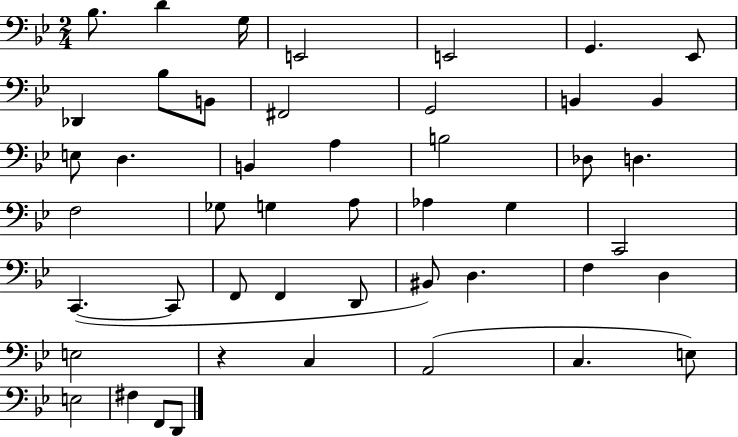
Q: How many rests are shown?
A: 1